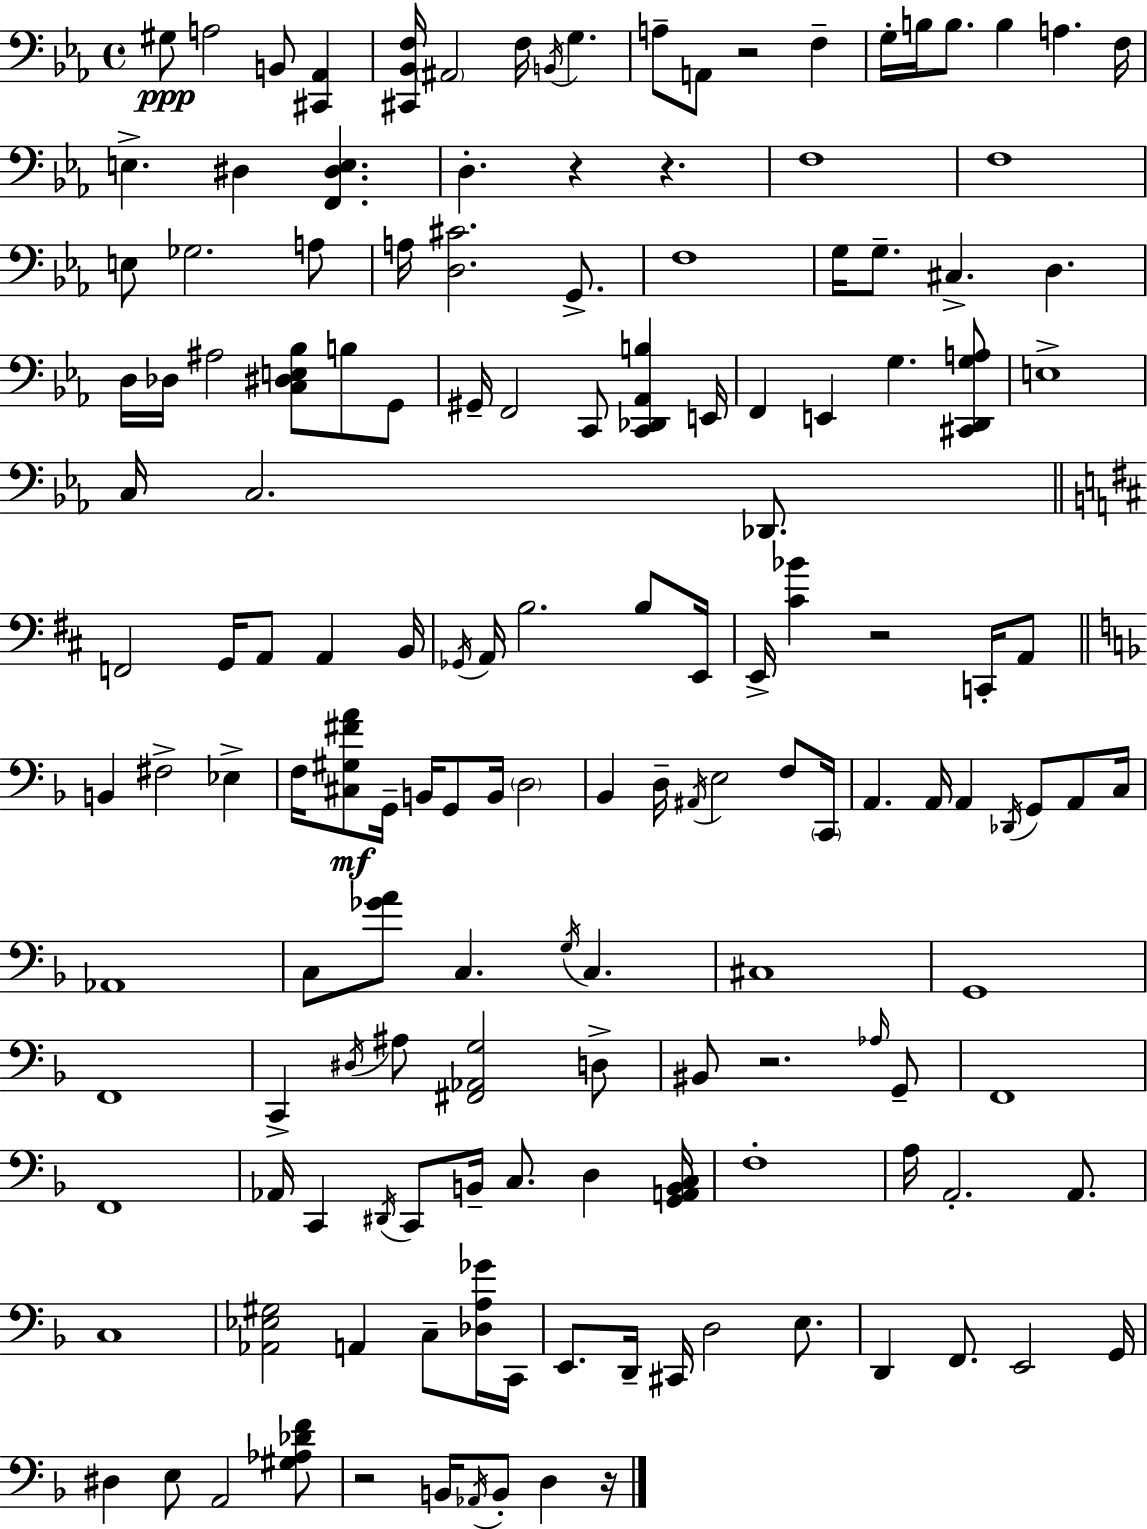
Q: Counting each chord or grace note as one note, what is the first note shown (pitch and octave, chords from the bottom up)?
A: G#3